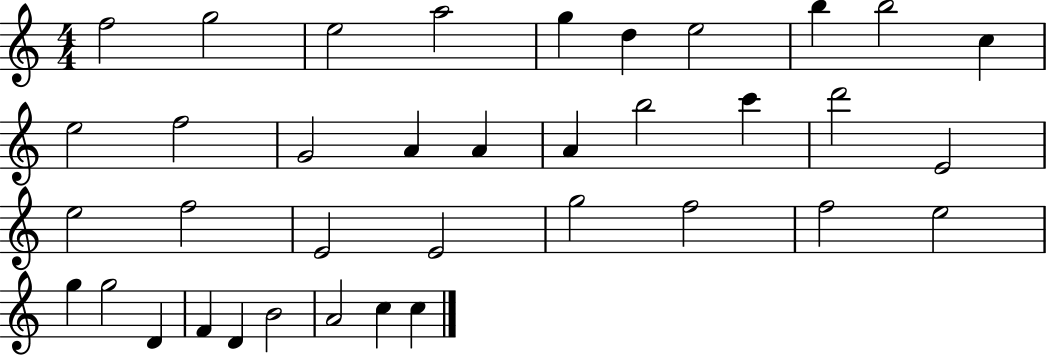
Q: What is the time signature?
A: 4/4